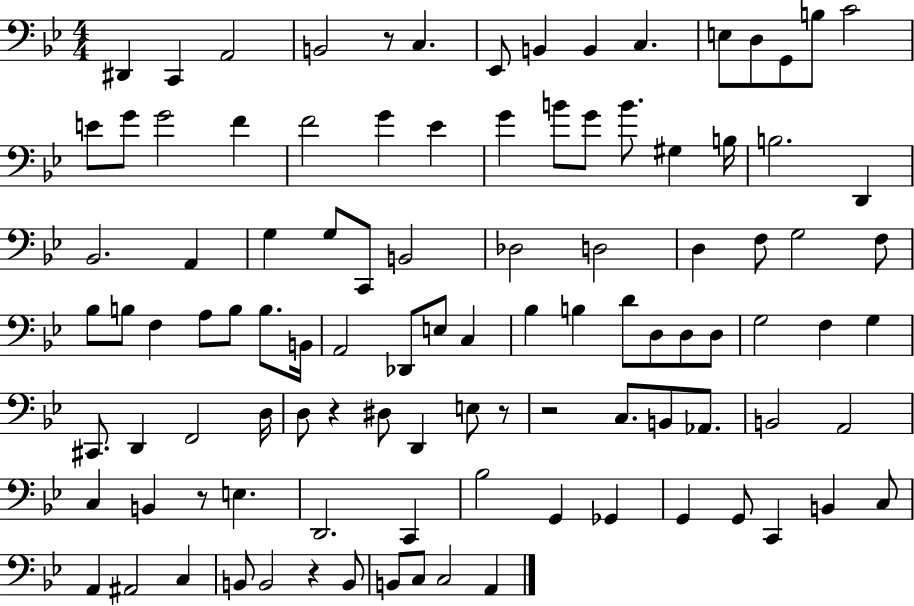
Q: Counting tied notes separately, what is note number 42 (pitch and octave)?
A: Bb3